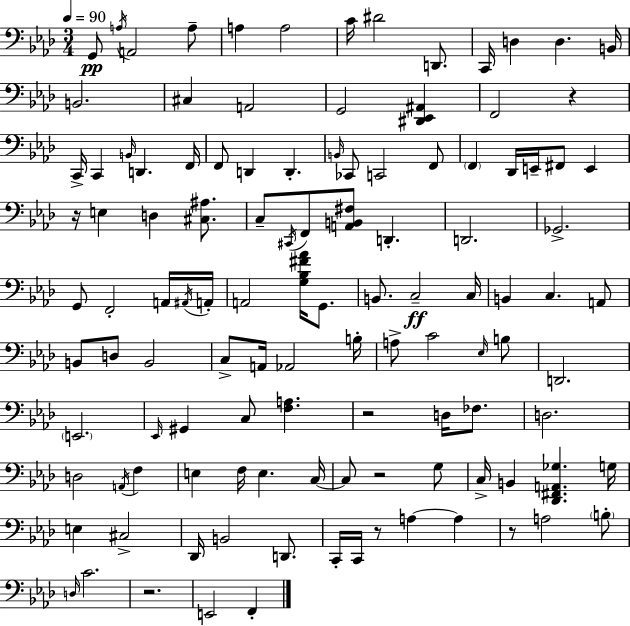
X:1
T:
M:3/4
L:1/8
Q:1/4=90
K:Ab clef=bass
!pp!G,, {/=A,/2} =A,,4 !tenuto!=A, | =A,2 =A,4 | C/2 ^D4 =D,,3/2 | C,,/2 =D,2 =D,3 =B,,/2 |
=B,,6 | ^C,2 =A,,4 | G,,4 [^D,,E,,^A,,]2 | F,,4 z2 |
!accent!C,,/2 C,,2 {=B,,/2} =D,,3 F,,/2 | F,, =D,,2 .=D,,3 | {=B,,/2} _C,, =C,,4 F,, | F,,2 D,,/2 !tenuto!=E,,/2 ^F,, =E,,2 |
z/2 =E,2 =D,2 [^C,^A,]3/2 | !tenuto!C, {/^C,,/2} F,, [=A,,=B,,^F,] .=D,,3 | =D,,6 | !accent!_G,,6 |
G,, .F,,4 =A,,/2 {/^A,,/2} .=A,,/2 | =A,,4 [G,B,^F_A]/2 G,,3/2 | =B,,3/2 !ff!!tenuto!C,4 C,/2 | =B,,2 C,3 =A,, |
=B,, =D, =B,,4 | !accent!C, =A,,/2 _A,,4 .=B,/2 | !accent!=A, C4 {E,/2} =B, | =D,,6 |
=E,,6 | {E,,/2} ^G,,2 C, [F,=A,]3 | z4 =D,/2 _F,3/2 | =D,6 |
=D,4 {/=A,,/2} F,2 | =E,2 F,/2 =E,3 C,/2- | C, z4 G, | !accent!C,/2 =B,,2 [D,,^F,,=A,,_G,]3 =G,/2 |
=E,2 !accent!^C,4 | D,,/2 =B,,4 =D,,3/2 | .C,,/2 C,,/2 z =A,2- =A,2 | z =A,4 .=B, |
{=D,/2} C6 | z6 | =E,,4 .F,,2 |]